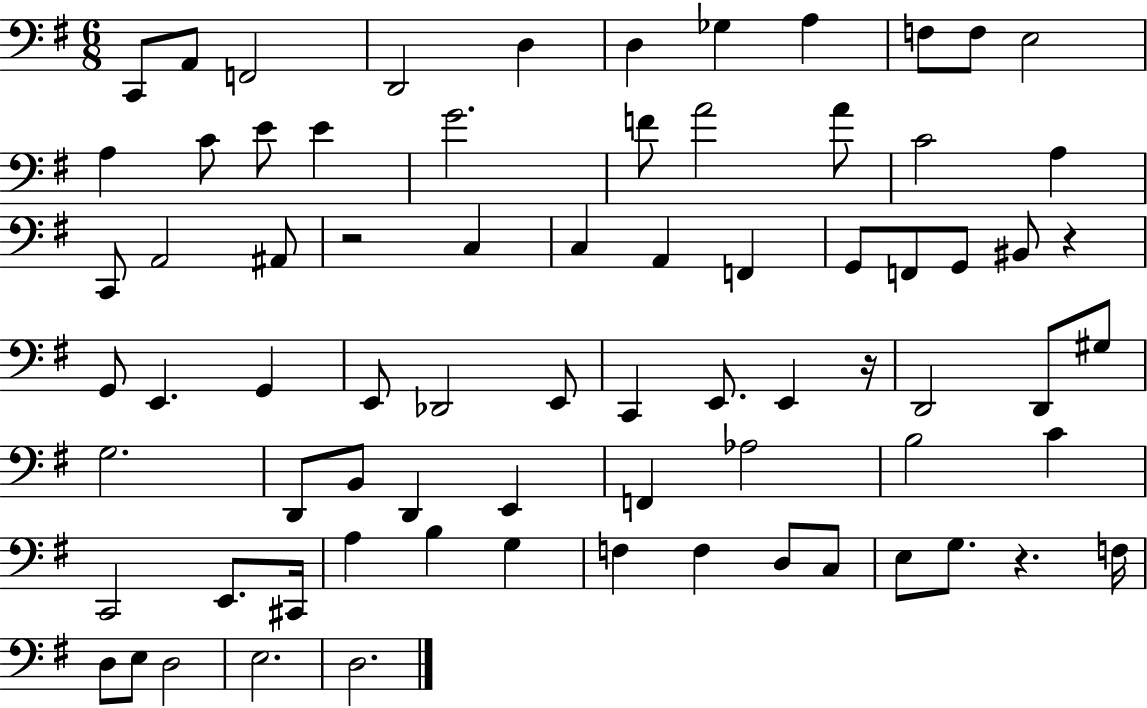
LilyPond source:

{
  \clef bass
  \numericTimeSignature
  \time 6/8
  \key g \major
  c,8 a,8 f,2 | d,2 d4 | d4 ges4 a4 | f8 f8 e2 | \break a4 c'8 e'8 e'4 | g'2. | f'8 a'2 a'8 | c'2 a4 | \break c,8 a,2 ais,8 | r2 c4 | c4 a,4 f,4 | g,8 f,8 g,8 bis,8 r4 | \break g,8 e,4. g,4 | e,8 des,2 e,8 | c,4 e,8. e,4 r16 | d,2 d,8 gis8 | \break g2. | d,8 b,8 d,4 e,4 | f,4 aes2 | b2 c'4 | \break c,2 e,8. cis,16 | a4 b4 g4 | f4 f4 d8 c8 | e8 g8. r4. f16 | \break d8 e8 d2 | e2. | d2. | \bar "|."
}